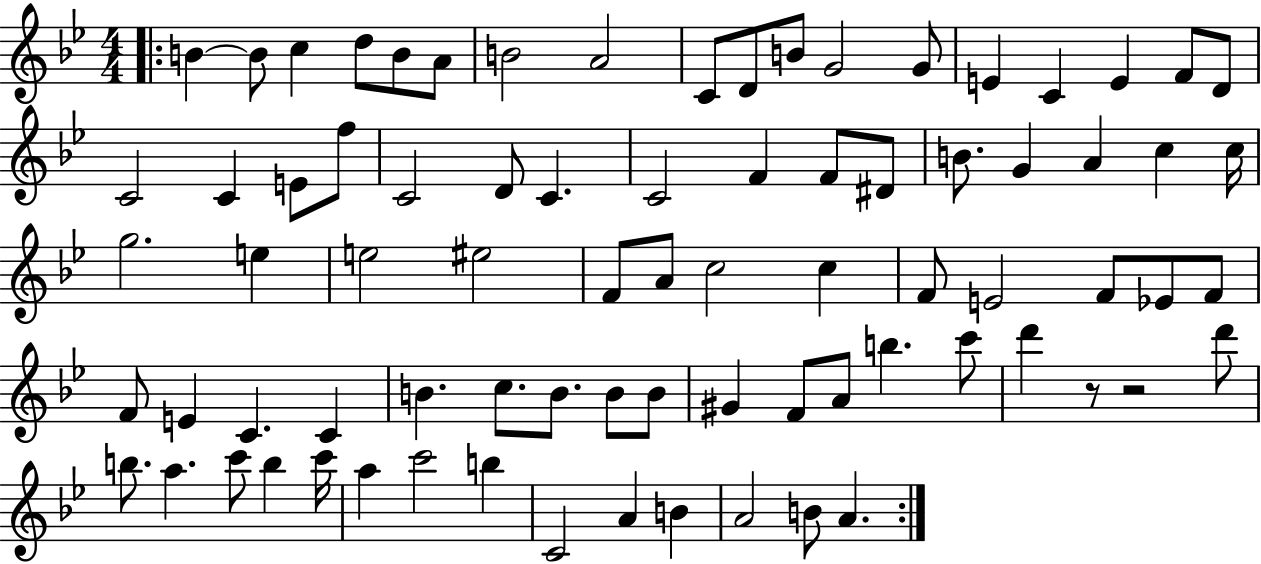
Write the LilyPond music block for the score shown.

{
  \clef treble
  \numericTimeSignature
  \time 4/4
  \key bes \major
  \repeat volta 2 { \bar ".|:" b'4~ b'8 c''4 d''8 b'8 a'8 | b'2 a'2 | c'8 d'8 b'8 g'2 g'8 | e'4 c'4 e'4 f'8 d'8 | \break c'2 c'4 e'8 f''8 | c'2 d'8 c'4. | c'2 f'4 f'8 dis'8 | b'8. g'4 a'4 c''4 c''16 | \break g''2. e''4 | e''2 eis''2 | f'8 a'8 c''2 c''4 | f'8 e'2 f'8 ees'8 f'8 | \break f'8 e'4 c'4. c'4 | b'4. c''8. b'8. b'8 b'8 | gis'4 f'8 a'8 b''4. c'''8 | d'''4 r8 r2 d'''8 | \break b''8. a''4. c'''8 b''4 c'''16 | a''4 c'''2 b''4 | c'2 a'4 b'4 | a'2 b'8 a'4. | \break }
}